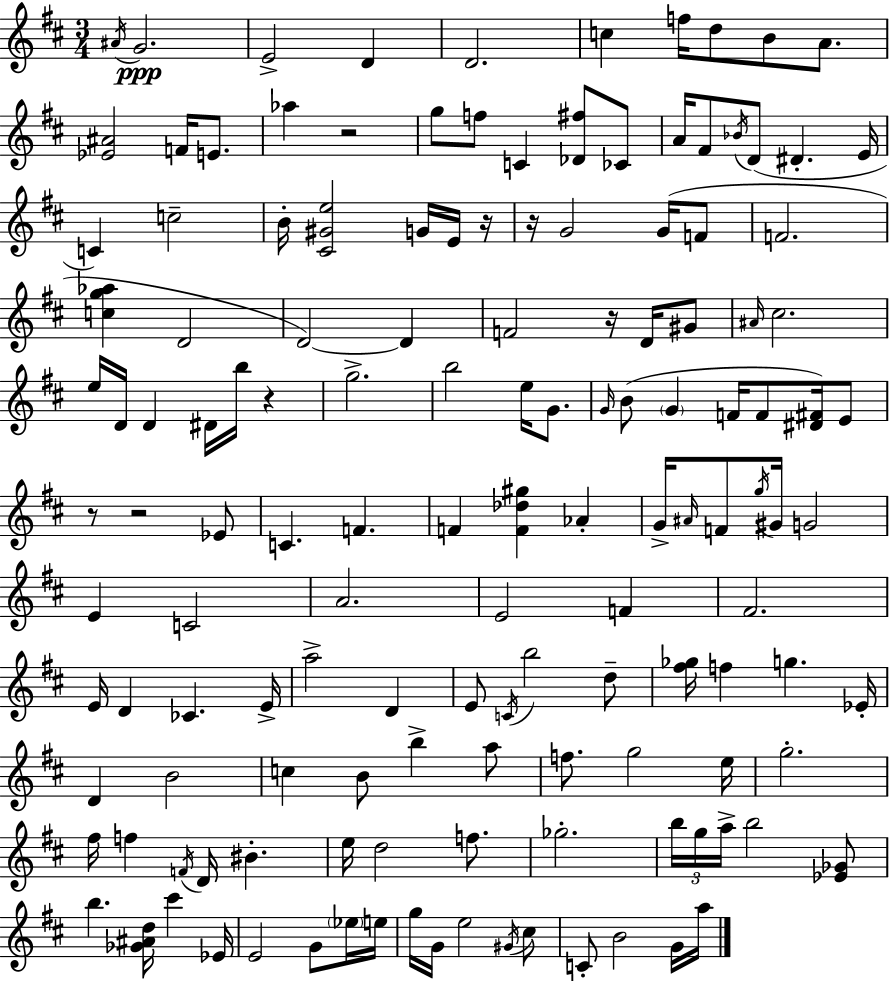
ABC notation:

X:1
T:
M:3/4
L:1/8
K:D
{/^A/2} !ppp!G6 | !accent!E4 D2 | D6 | =c2 =f/2 d B A3/2 |
[_E^A]4 =F/2 =E3/2 | _a2 z4 | g =f =C2 [_D^f] _C | A/2 F {/_B/2} (D .^D3 E/2 |
=C2) !tenuto!=c4 | .B/2 [C^Ge]4 =G/2 E/2 z/2 | z/2 G4 (G/2 =F | =F6 |
[=cg_a]2 D4 | D4-) D2 | =F4 z/2 D/2 ^G | {^A/2} c6 |
e/2 D/2 D2 ^D/2 b/2 z2 | !accent!g6 | b4 e/2 G3/2 | {G/2} (B G2 =F/2 =F [^D^F]/2) E |
z z4 _E | =C3 =F3 | =F2 [=F_d^g]2 ._A2 | !accent!G/2 {^A/2} =F {/g/2} ^G/2 =G4 |
E2 =C4 | A6 | E4 =F2 | F6 |
E/2 D2 _C3 !accent!E/2 | !accent!a4 D2 | E {/=C/2} b4 !tenuto!d | [f_g]/2 =f2 =g3 ._E/2 |
D2 B4 | =c2 B !accent!b2 a | =f3/2 g4 e/2 | .g6 |
f/2 =f2 {/=F/2} D/2 .^B3 | e/2 d4 =f3/2 | ._g6 | (3b/2 g/2 !accent!a/2 b4 [_E_G] |
b3 [_G^Ad]/2 c'2 _E/2 | E4 G _e/2 =e/2 | g/2 G/2 e4 {/^G/2} c | .=C B4 G/2 a/2 |]